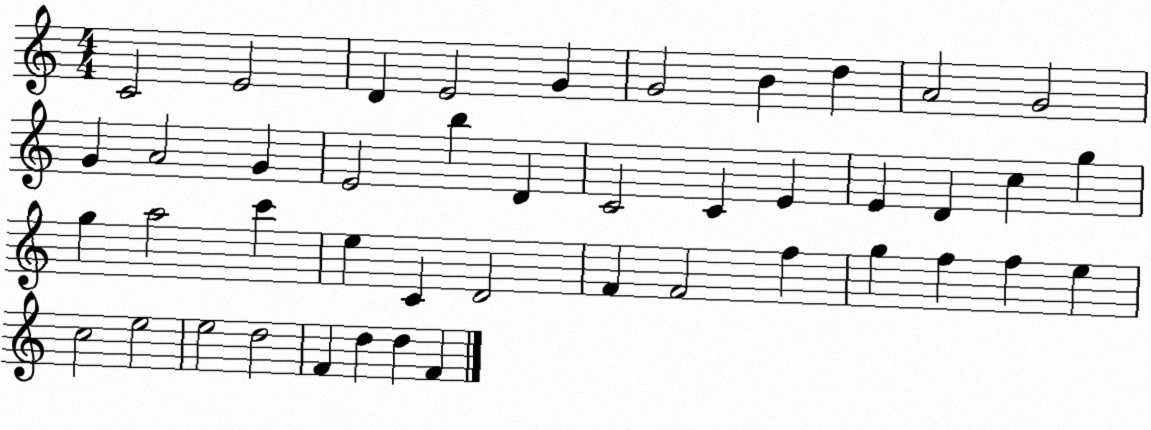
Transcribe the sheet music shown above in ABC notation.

X:1
T:
M:4/4
L:1/8
K:C
C4 E4 | D2 E4 G2 | G4 B2 d2 | A4 G4 |
G2 A4 G2 | E4 b2 D2 | C4 C2 E2 | E2 D2 c2 g2 |
g2 a4 c'2 | e2 C2 D4 | F2 F4 f2 | g2 f2 f2 e2 |
c4 e4 | e4 d4 | F2 d2 d2 F2 |]